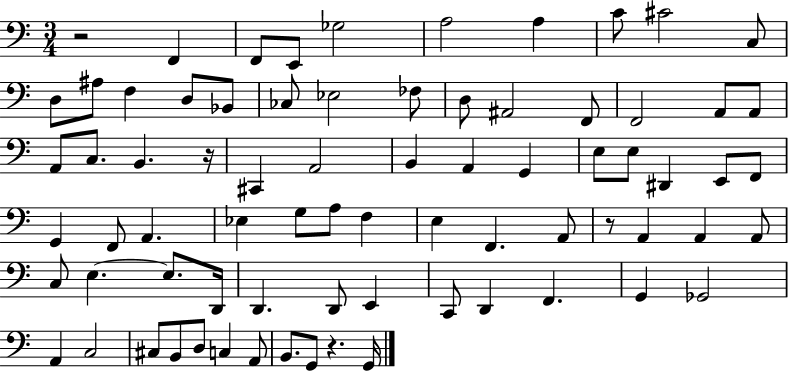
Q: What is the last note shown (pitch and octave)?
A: G2